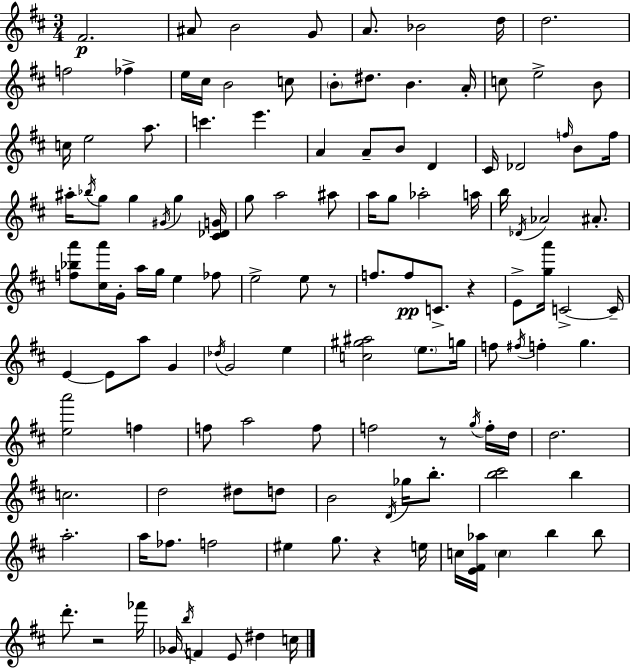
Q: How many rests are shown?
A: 5